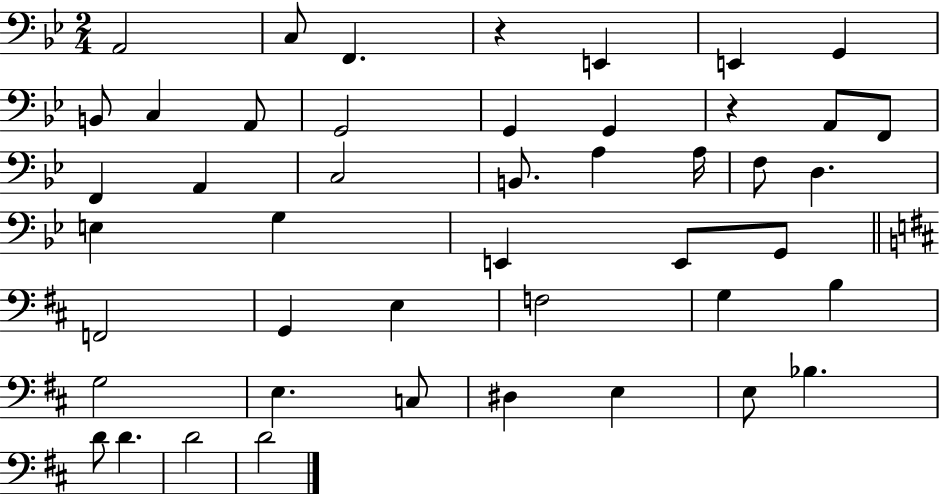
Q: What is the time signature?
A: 2/4